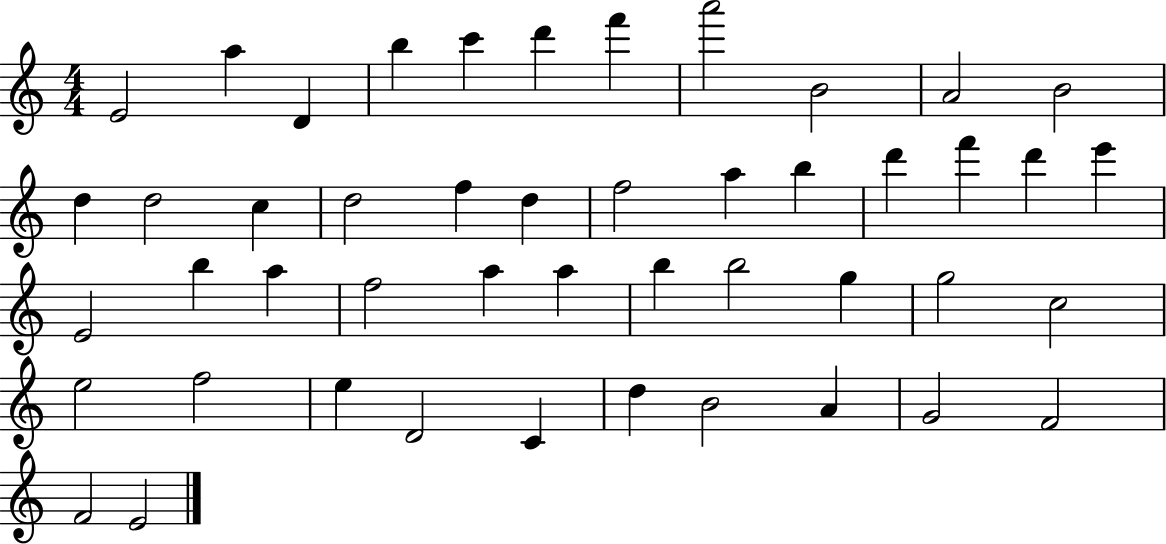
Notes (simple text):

E4/h A5/q D4/q B5/q C6/q D6/q F6/q A6/h B4/h A4/h B4/h D5/q D5/h C5/q D5/h F5/q D5/q F5/h A5/q B5/q D6/q F6/q D6/q E6/q E4/h B5/q A5/q F5/h A5/q A5/q B5/q B5/h G5/q G5/h C5/h E5/h F5/h E5/q D4/h C4/q D5/q B4/h A4/q G4/h F4/h F4/h E4/h